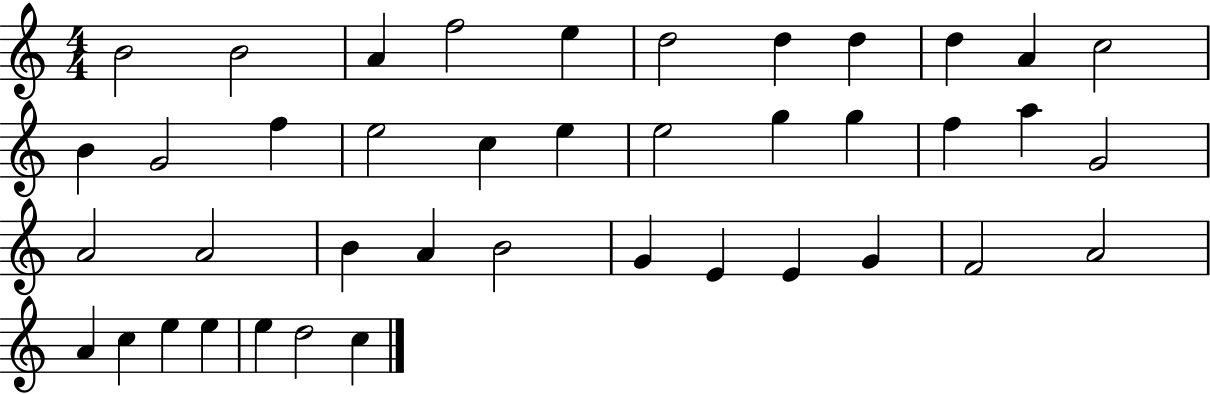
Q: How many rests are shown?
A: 0